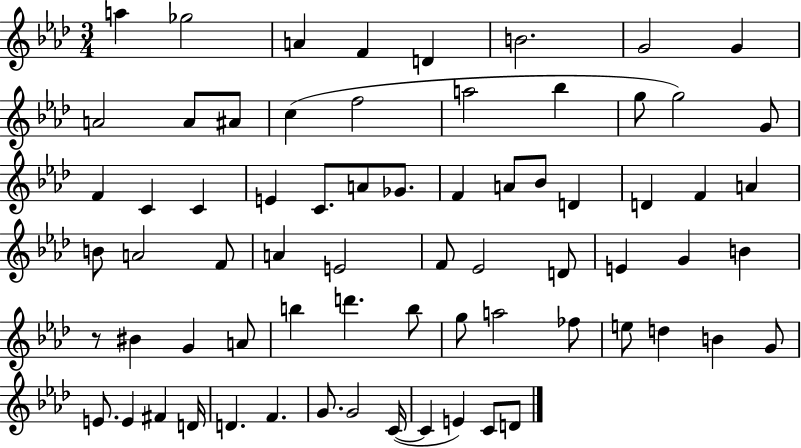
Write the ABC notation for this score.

X:1
T:
M:3/4
L:1/8
K:Ab
=a2 _g4 | =A2 F2 =D2 | =B6 | G4 G2 |
=A4 =A ^A | (c2 f4 | =a4 b2 | g g4) G |
F2 C2 C2 | =E2 C3/2 =A _G3/2 | F2 =A B =D2 | =D2 F2 =A2 |
=B =A4 F | =A2 =E4 | F E4 =D | =E2 G2 =B2 |
z ^B2 G2 =A | =b2 =d'3 =b | g =a4 _f | =e =d2 =B2 G |
=E3/2 =E2 ^F2 =D/2 | =D3 F3 | G3/2 G4 (C/2- | C2 =E2) C =D |]